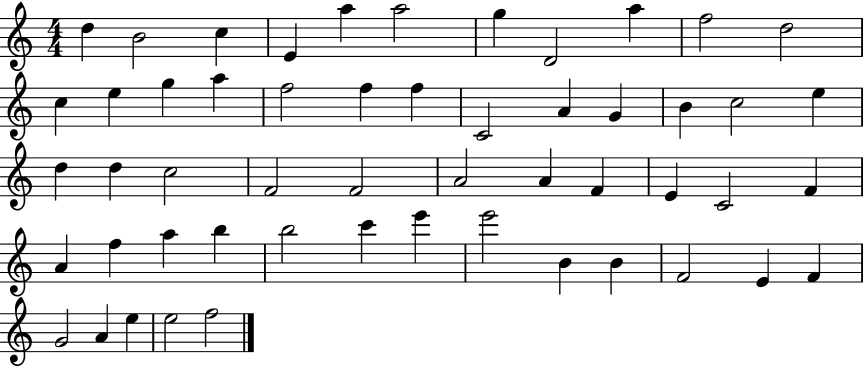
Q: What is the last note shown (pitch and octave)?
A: F5